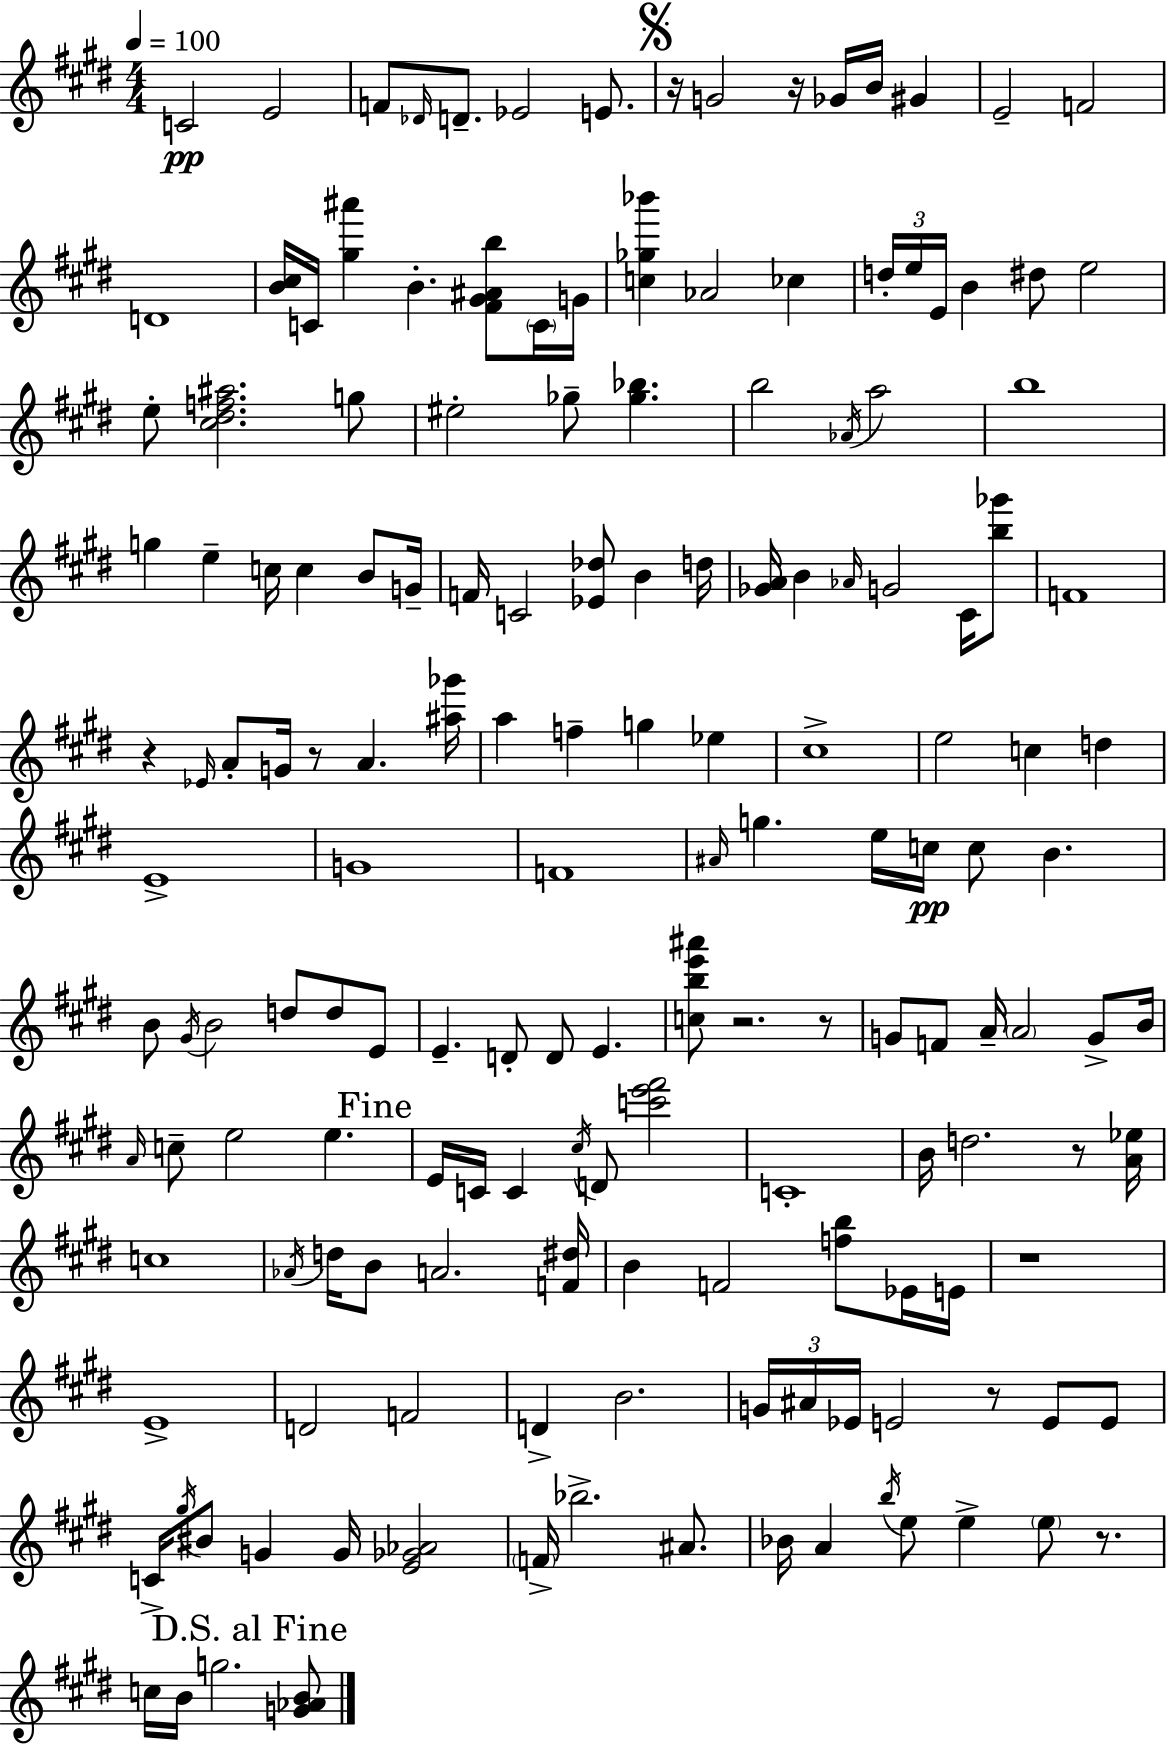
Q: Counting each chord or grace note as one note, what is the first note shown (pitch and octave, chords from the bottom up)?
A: C4